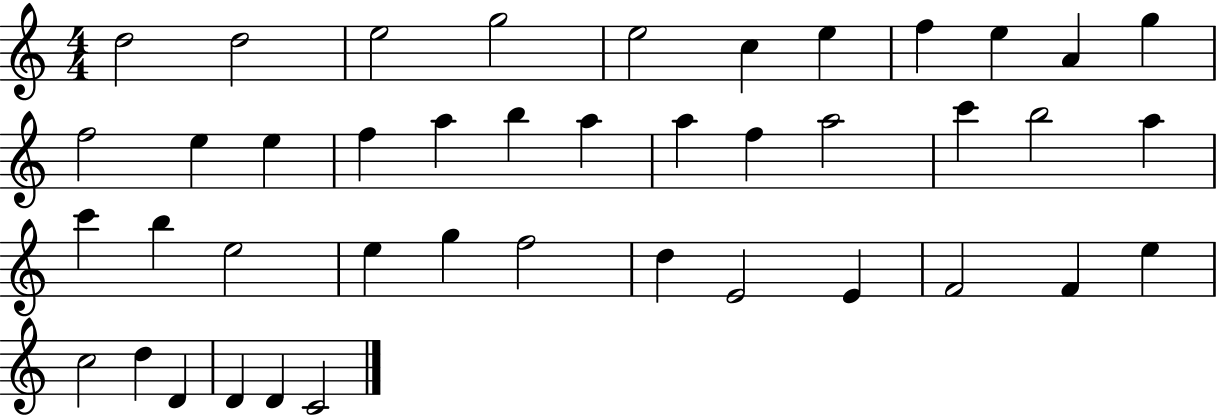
{
  \clef treble
  \numericTimeSignature
  \time 4/4
  \key c \major
  d''2 d''2 | e''2 g''2 | e''2 c''4 e''4 | f''4 e''4 a'4 g''4 | \break f''2 e''4 e''4 | f''4 a''4 b''4 a''4 | a''4 f''4 a''2 | c'''4 b''2 a''4 | \break c'''4 b''4 e''2 | e''4 g''4 f''2 | d''4 e'2 e'4 | f'2 f'4 e''4 | \break c''2 d''4 d'4 | d'4 d'4 c'2 | \bar "|."
}